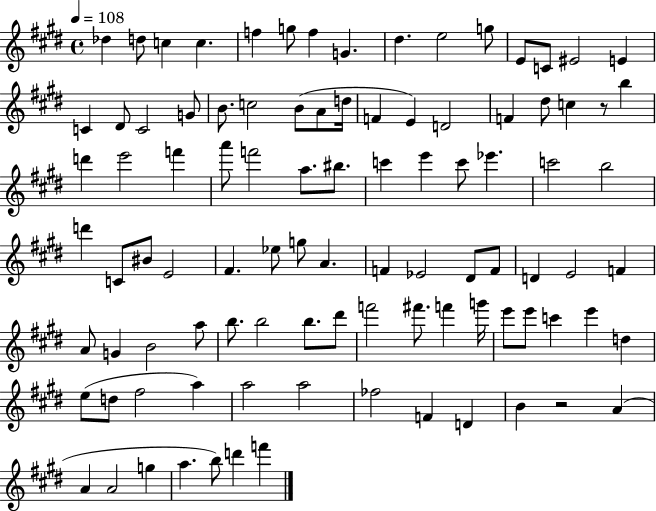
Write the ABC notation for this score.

X:1
T:
M:C
L:1/8
Q:1/4=108
K:E
_d2 =d =c2 =c3 | =f2 =g =f2 =G3 | d3 e4 =g | E =C ^E4 =E2 |
=C2 D =C4 =G | B3/2 =c4 (B A =d/2 | =F2 E2) =D4 | =F2 d =c2 z b2 |
=d'2 e'4 =f'2 | a' =f'4 a3/2 ^b3/2 | =c'2 e'2 =c' _e'3 | =c'4 b4 |
=d'2 =C ^B E4 | F3 _e =g A3 | =F2 _E4 D =F | =D2 E4 =F2 |
A =G2 B4 a | b3/2 b4 b3/2 d' | =f'4 ^f'3/2 =f'2 =g'/2 | e' e' =c'2 e'2 =d2 |
(e =d f4 a2) | a4 a4 | _f4 =F2 =D2 | B2 z4 (A2 |
A2 A4 =g2 | a3 b) =d'2 =f'2 |]